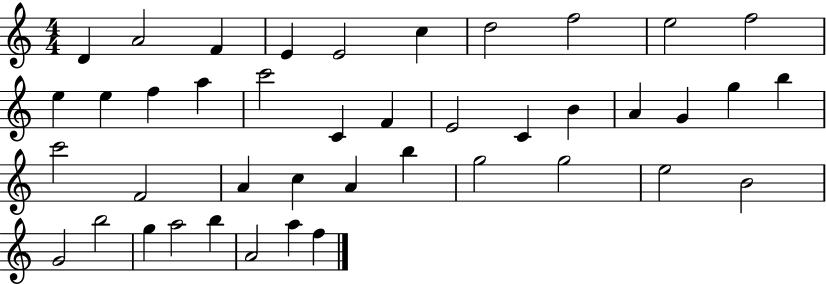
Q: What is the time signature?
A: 4/4